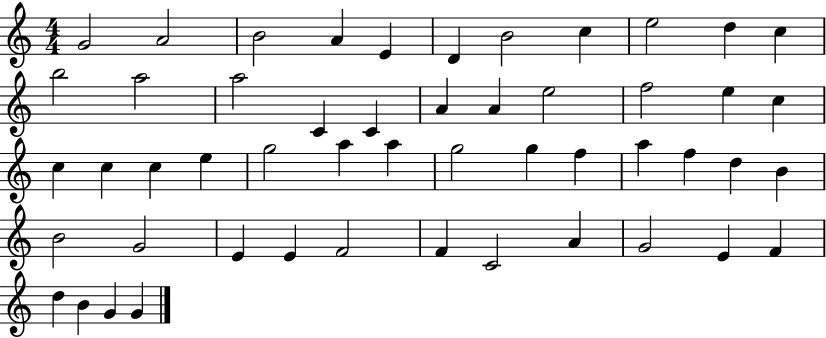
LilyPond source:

{
  \clef treble
  \numericTimeSignature
  \time 4/4
  \key c \major
  g'2 a'2 | b'2 a'4 e'4 | d'4 b'2 c''4 | e''2 d''4 c''4 | \break b''2 a''2 | a''2 c'4 c'4 | a'4 a'4 e''2 | f''2 e''4 c''4 | \break c''4 c''4 c''4 e''4 | g''2 a''4 a''4 | g''2 g''4 f''4 | a''4 f''4 d''4 b'4 | \break b'2 g'2 | e'4 e'4 f'2 | f'4 c'2 a'4 | g'2 e'4 f'4 | \break d''4 b'4 g'4 g'4 | \bar "|."
}